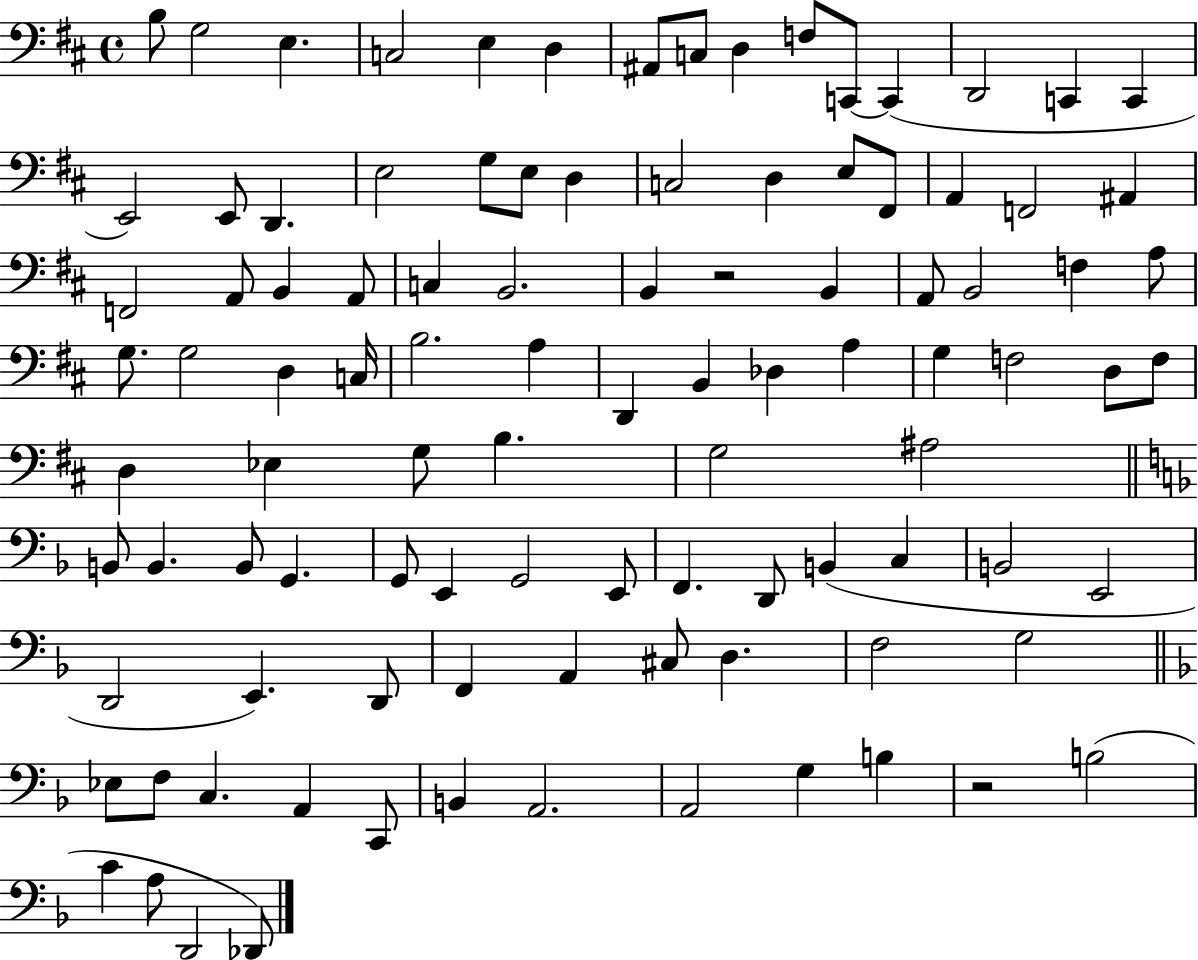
{
  \clef bass
  \time 4/4
  \defaultTimeSignature
  \key d \major
  b8 g2 e4. | c2 e4 d4 | ais,8 c8 d4 f8 c,8~ c,4( | d,2 c,4 c,4 | \break e,2) e,8 d,4. | e2 g8 e8 d4 | c2 d4 e8 fis,8 | a,4 f,2 ais,4 | \break f,2 a,8 b,4 a,8 | c4 b,2. | b,4 r2 b,4 | a,8 b,2 f4 a8 | \break g8. g2 d4 c16 | b2. a4 | d,4 b,4 des4 a4 | g4 f2 d8 f8 | \break d4 ees4 g8 b4. | g2 ais2 | \bar "||" \break \key f \major b,8 b,4. b,8 g,4. | g,8 e,4 g,2 e,8 | f,4. d,8 b,4( c4 | b,2 e,2 | \break d,2 e,4.) d,8 | f,4 a,4 cis8 d4. | f2 g2 | \bar "||" \break \key d \minor ees8 f8 c4. a,4 c,8 | b,4 a,2. | a,2 g4 b4 | r2 b2( | \break c'4 a8 d,2 des,8) | \bar "|."
}